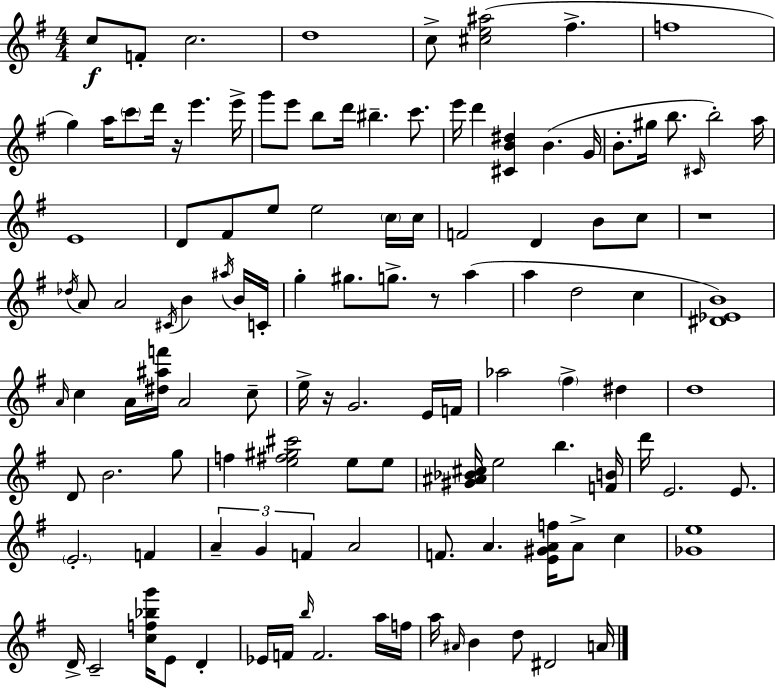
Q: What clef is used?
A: treble